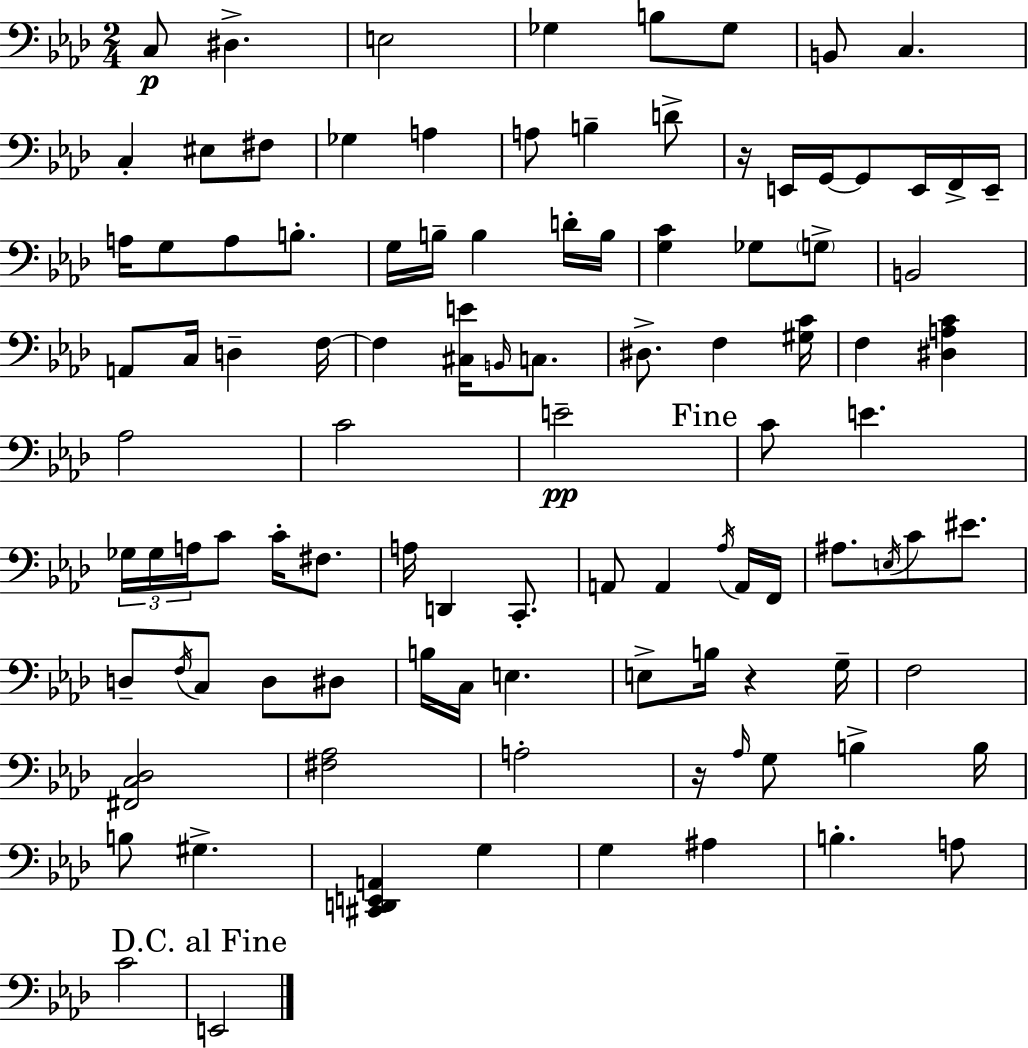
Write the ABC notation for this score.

X:1
T:
M:2/4
L:1/8
K:Ab clef=bass
!p!C, !accent!^D,3 | =E,4 | _G,2 =B, _G, | =B,, C,3 |
.C,2 ^E, ^F, | _G,2 =A,2 | =A, !tenuto!=B,2 !accent!=D | z/2 =E,,/2 G,,/2- G,, =E,,/2 !accent!F,,/2 !tenuto!=E,,/2 |
=A,/2 G, =A, .=B,3/2 | G,/2 !tenuto!=B,/2 =B,2 .=D/2 =B,/2 | [G,C]2 _G, !accent!=G, | =B,,4 |
=A,, C,/2 !tenuto!=D,2 F,/2- | F,2 [^C,=E]/2 {=B,,/2} =C,3/2 | !accent!^D,3/2 F,2 [^G,C]/2 | F,2 [^D,=A,C]2 |
A,4 | C4 | !pp!!tenuto!=E4 "^Fine"| C =E3 |
(3_G,/2 _G,/2 =A,/2 C .C/2 ^F,3/2 | =A,/2 =D,,2 .C,,3/2 | =A,, =A,,2 {/_A,/2} =A,,/2 F,,/2 | ^A,3/2 {/=E,/2} C ^E3/2 |
!tenuto!=D, {/F,/2} C, =D, ^D, | =B,/2 C,/2 =E,3 | !accent!=E, =B,/2 z2 !tenuto!G,/2 | F,4 |
[^F,,C,D,]4 | [^F,A,]4 | .=A,4 | z/2 {A,/2} G, !accent!=B,2 =B,/2 |
=B, !accent!^G,3 | [^C,,=D,,=E,,=A,,]2 G,2 | G,2 ^A,2 | .=B,3 =A, |
C4 | =E,,4 "^D.C. al Fine"|]